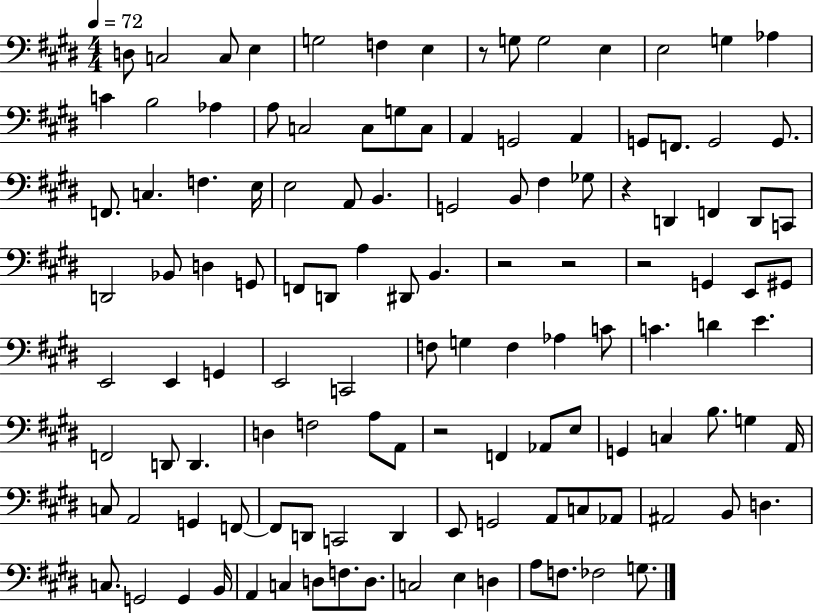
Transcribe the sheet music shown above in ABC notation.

X:1
T:
M:4/4
L:1/8
Q:1/4=72
K:E clef=bass
=D, =C,4 =C, E,2 | =G,4 =F,2 E,2 | z =G, =G,4 E,2 | E,4 =G,2 _A,2 |
=C2 B,4 _A,2 | A, =C,4 =C, =G, =C, | A,,2 =G,,4 A,,2 | =G,, =F,,3/2 =G,,4 =G,,3/2 |
=F,,3/2 =C,3 =F,3 E,/2 | E,4 A,, B,,3 | =G,,4 B,, F,2 _G, | z2 =D,,2 =F,,2 =D,, =C,, |
=D,,4 _B,, =D,2 =G,, | =F,, =D,, A,2 ^D,, B,,3 | z4 z4 | z4 =G,,2 E,, ^G,, |
E,,4 E,,2 =G,,2 | E,,4 =C,,4 | =F, =G,2 =F,2 _A,2 =C | =C3 =D2 E3 |
=F,,4 =D,, =D,,3 | =D,2 =F,4 A, A,, | z4 =F,,2 _A,, E, | =G,,2 =C,2 B,3/2 =G,2 A,,/2 |
=C, A,,4 =G,,2 =F,,- | =F,, =D,, =C,,4 =D,,2 | E,, =G,,4 A,, =C, _A,, | ^A,,4 B,, =D,3 |
=C,3/2 =G,,4 =G,,2 B,,/2 | A,,2 =C,2 =D, =F,3/2 =D,3/2 | =C,4 E,2 =D,2 | A, =F,3/2 _F,4 =G,3/2 |]